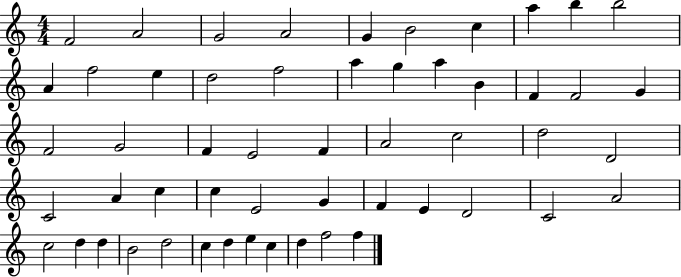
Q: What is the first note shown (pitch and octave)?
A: F4